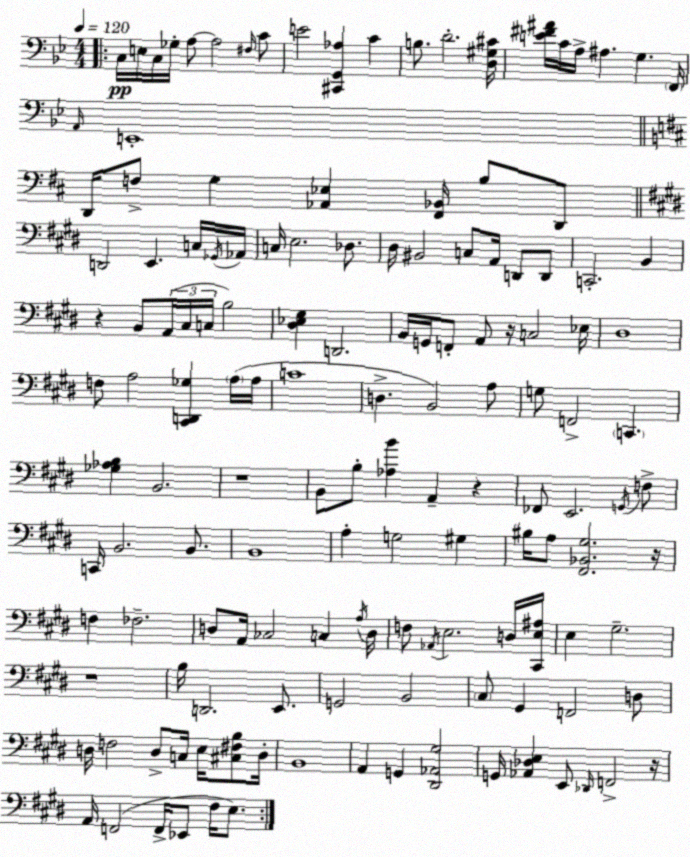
X:1
T:
M:4/4
L:1/8
Q:1/4=120
K:Gm clef=bass
|: !pp!C,/2 =E,/2 C,/2 ._G,/2 A,- A,4 {^F,/2} C | =E4 [^C,,G,,_A,]2 =C2 | =B,3/2 .D6 [D,^G,^C]/2 | [=E^F^A]/2 C/2 !accent!=A,/2 ^A,3 G,3 =F,,/2 |
{A,,/2} .=E,,8 ||
K:Bm clef=bass
D,,/2 !accent!=F, G,2 [_A,,_E,]2 [^F,,_B,,]/2 =B, D,, ||
K:E clef=bass
=D,,4 E,,3 =C,/2 {/_G,,/2} _A,,/2 | =C,/2 E,6 _D,3/2 | D,/2 ^B,,4 =C, A,,/2 =D,, =D,, | .=C,,6 B,,2 |
z2 B,, (3(A,,/2 C,/2 =C,/2 B,4) | [D,_E,G,]2 =D,,6 | B,,/2 =G,,/2 .=F,, A,, z/2 =C,4 _E,/2 | D,8 |
=F, A,4 [C,,=D,,_G,]2 (A,/2 A,/2 | =C8 | !accent!=D,3 B,,4) A, | =G, !accent!=F,,4 =C,,3 |
[_G,_A,B,]2 B,,6 | z8 | B,, .B, [_A,B]2 !tenuto!=A,,2 z2 | _F,, E,,6 {/=G,,/2} !accent!=F, |
=C,,/2 B,,6 B,,3/2 | B,,8 | .A,2 =G,4 ^G,2 | ^B,/2 A, [F,,_B,,G,]6 z/2 |
=F,2 !tenuto!_F,6 | =D, A,,/2 _C,4 =C,2 {/A,/2} =D,/2 | =F, {/_A,,/2} E,6 =D,/2 [C,,E,^A,]/2 | E,2 !tenuto!G,6 |
z8 | B,/2 =D,,6 E,,3/2 | =G,,4 B,,4 | C, G,,2 =F,,4 =D, |
=D,/2 =F,4 !accent!=D, =C,/2 E,/2 [^C,^F,B,] .=D,/2 | B,,8 | A,,2 =G,,2 [D,,_A,,^G,]4 | =G,,/2 [_A,,_D,E,]2 E,, {_D,,/2} !accent!=F,,4 z/2 |
A,,/2 (=F,,4 !accent!=F,,/2 _E,, ^F,/2 =E,3/2) :|